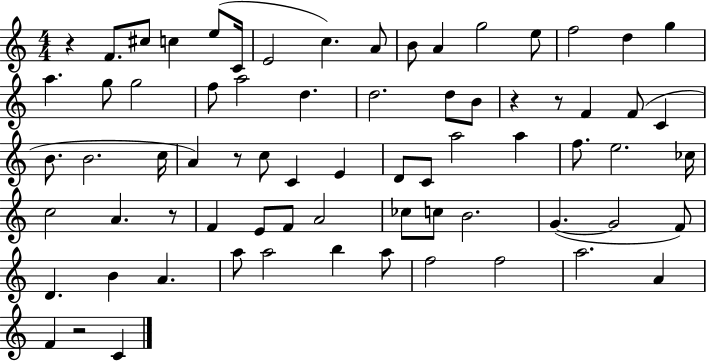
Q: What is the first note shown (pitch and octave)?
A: F4